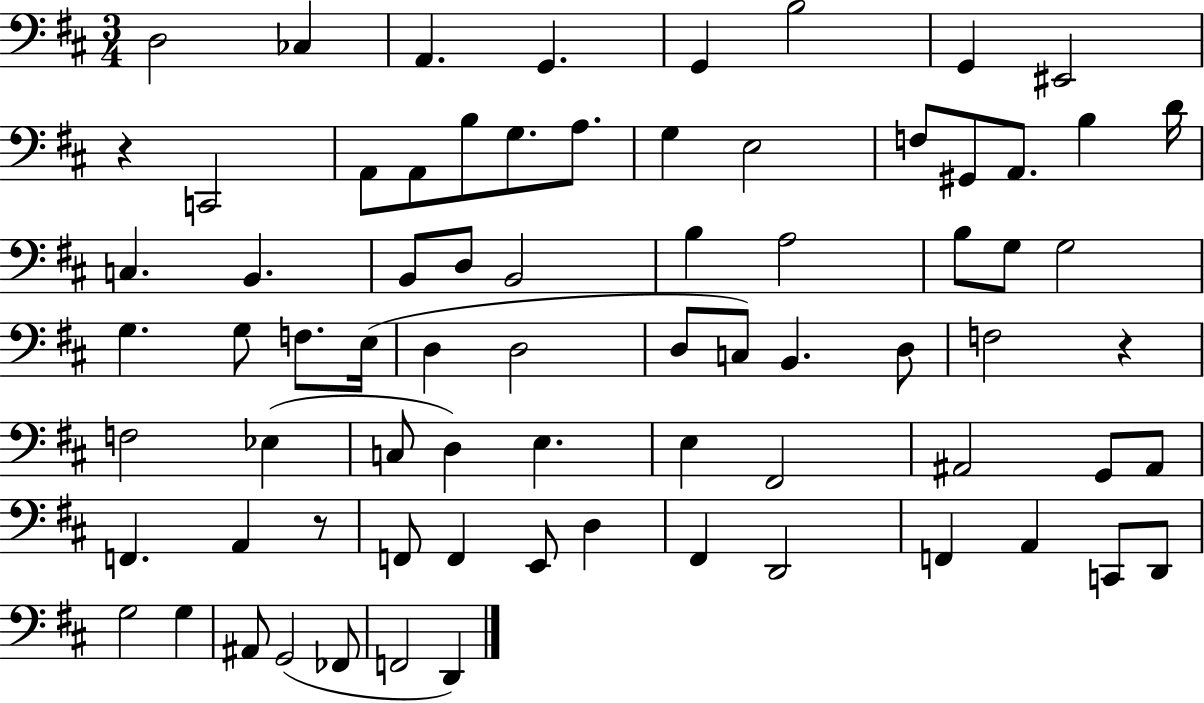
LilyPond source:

{
  \clef bass
  \numericTimeSignature
  \time 3/4
  \key d \major
  d2 ces4 | a,4. g,4. | g,4 b2 | g,4 eis,2 | \break r4 c,2 | a,8 a,8 b8 g8. a8. | g4 e2 | f8 gis,8 a,8. b4 d'16 | \break c4. b,4. | b,8 d8 b,2 | b4 a2 | b8 g8 g2 | \break g4. g8 f8. e16( | d4 d2 | d8 c8) b,4. d8 | f2 r4 | \break f2 ees4( | c8 d4) e4. | e4 fis,2 | ais,2 g,8 ais,8 | \break f,4. a,4 r8 | f,8 f,4 e,8 d4 | fis,4 d,2 | f,4 a,4 c,8 d,8 | \break g2 g4 | ais,8 g,2( fes,8 | f,2 d,4) | \bar "|."
}